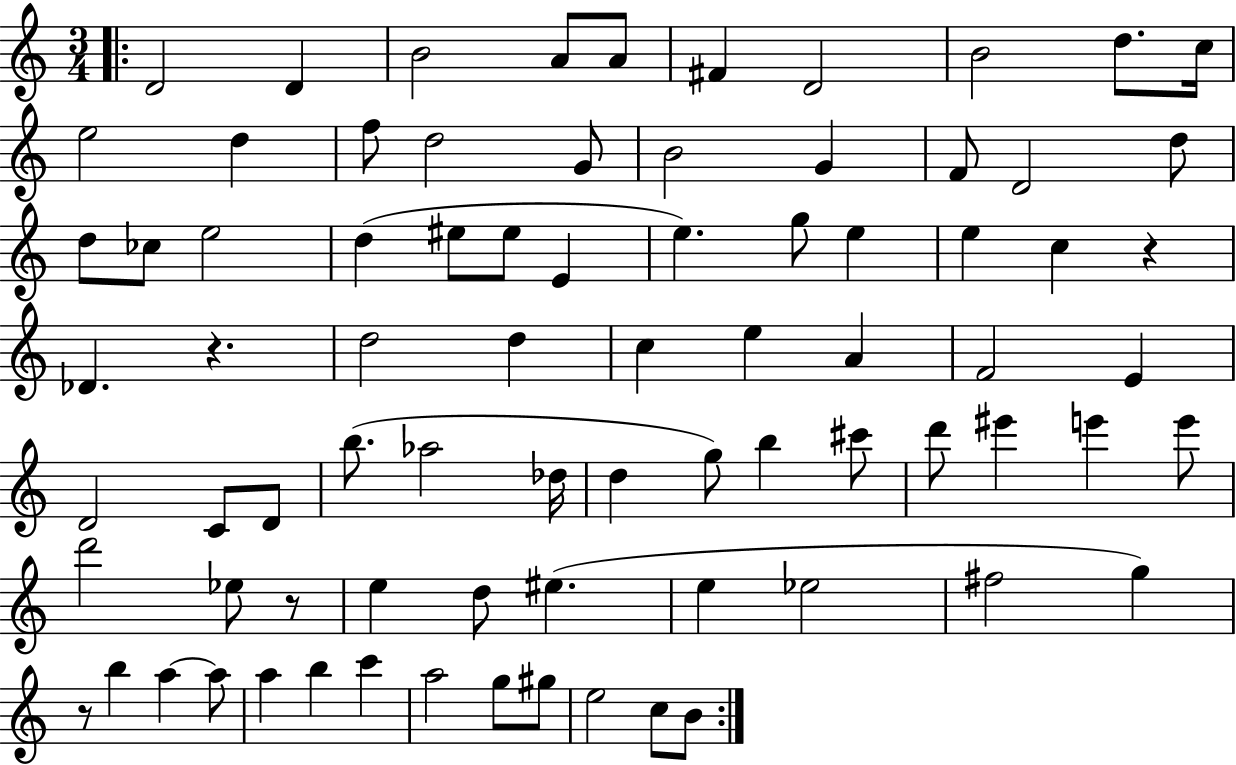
X:1
T:
M:3/4
L:1/8
K:C
|: D4 D2 | B4 A A | ^F2 D4 | B4 d3/2 c/2 |
e4 d2 | f d4 G | B4 G2 | F D4 d |
d _c e4 | (d2 ^e ^e =E2 | e3) g e2 | e2 c2 z2 |
_D3 z3 | d4 d2 | c2 e2 A2 | F4 E2 |
D4 C D | (b3/2 _a4 _d/2 | d2 g) b2 ^c' | d' ^e'2 =e'2 =e' |
d'4 _e z | e2 d (^e3 | e2 _e4 | ^f4 g2) |
z b2 a2- a | a2 b2 c'2 | a4 g ^g | e4 c B :|